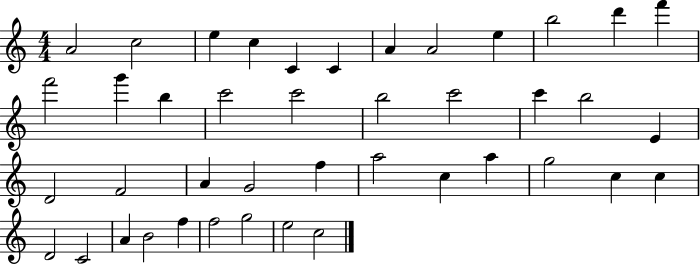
{
  \clef treble
  \numericTimeSignature
  \time 4/4
  \key c \major
  a'2 c''2 | e''4 c''4 c'4 c'4 | a'4 a'2 e''4 | b''2 d'''4 f'''4 | \break f'''2 g'''4 b''4 | c'''2 c'''2 | b''2 c'''2 | c'''4 b''2 e'4 | \break d'2 f'2 | a'4 g'2 f''4 | a''2 c''4 a''4 | g''2 c''4 c''4 | \break d'2 c'2 | a'4 b'2 f''4 | f''2 g''2 | e''2 c''2 | \break \bar "|."
}